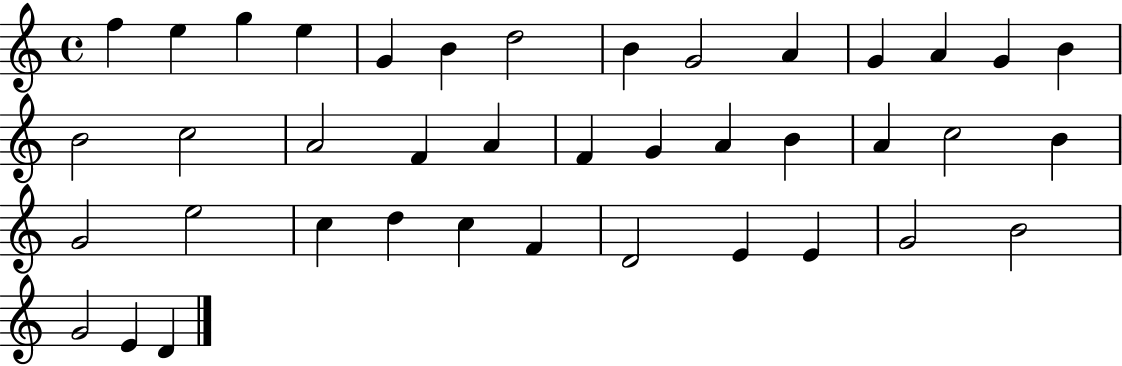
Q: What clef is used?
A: treble